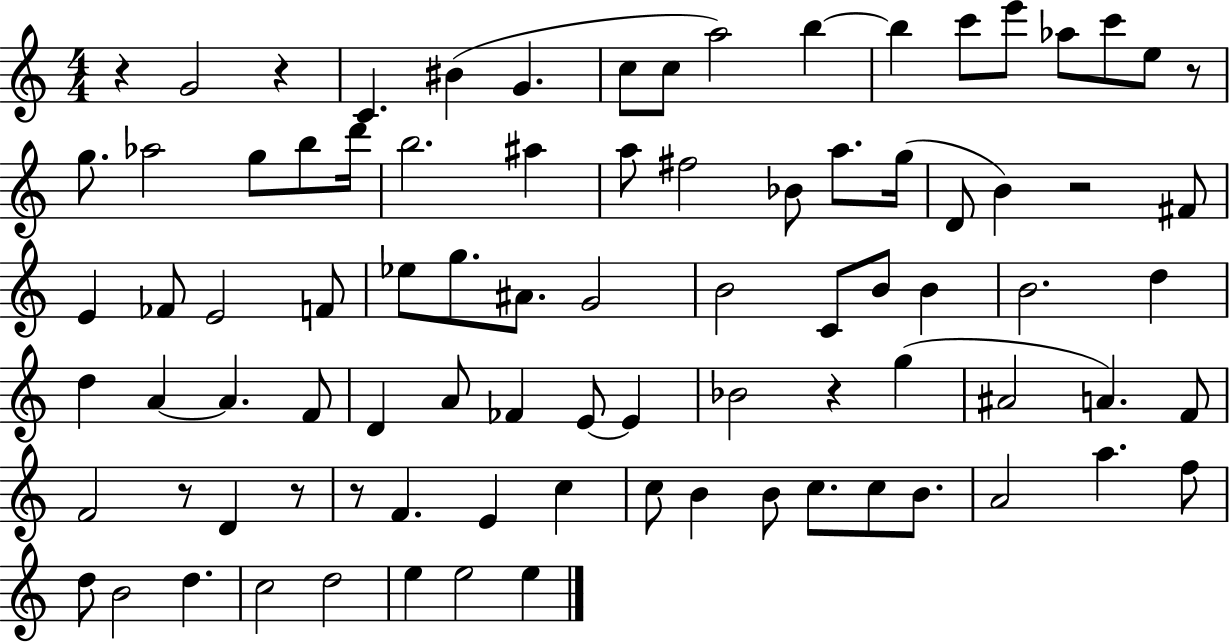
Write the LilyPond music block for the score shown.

{
  \clef treble
  \numericTimeSignature
  \time 4/4
  \key c \major
  r4 g'2 r4 | c'4. bis'4( g'4. | c''8 c''8 a''2) b''4~ | b''4 c'''8 e'''8 aes''8 c'''8 e''8 r8 | \break g''8. aes''2 g''8 b''8 d'''16 | b''2. ais''4 | a''8 fis''2 bes'8 a''8. g''16( | d'8 b'4) r2 fis'8 | \break e'4 fes'8 e'2 f'8 | ees''8 g''8. ais'8. g'2 | b'2 c'8 b'8 b'4 | b'2. d''4 | \break d''4 a'4~ a'4. f'8 | d'4 a'8 fes'4 e'8~ e'4 | bes'2 r4 g''4( | ais'2 a'4.) f'8 | \break f'2 r8 d'4 r8 | r8 f'4. e'4 c''4 | c''8 b'4 b'8 c''8. c''8 b'8. | a'2 a''4. f''8 | \break d''8 b'2 d''4. | c''2 d''2 | e''4 e''2 e''4 | \bar "|."
}